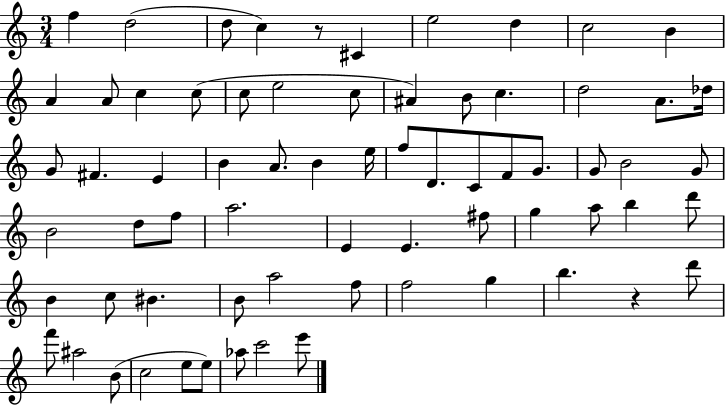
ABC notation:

X:1
T:
M:3/4
L:1/8
K:C
f2 (d4 | d c2) z ^C2 | e4 d2 | c4 B2 |
A2 A c2 (c | c e4 c | ^A2) B c3 | d4 A3/2 _d/2 |
G ^F3 E2 | B2 A3/2 B2 e/2 | f D3/2 C F G3/2 | G B4 G |
B4 d f | a6 | E2 E3 ^f | g2 a b2 d' |
B2 c ^B3 | B a4 f | f4 g2 | b3 z2 d' |
f' ^a4 (B | c4 e e) | _a c'4 e' |]